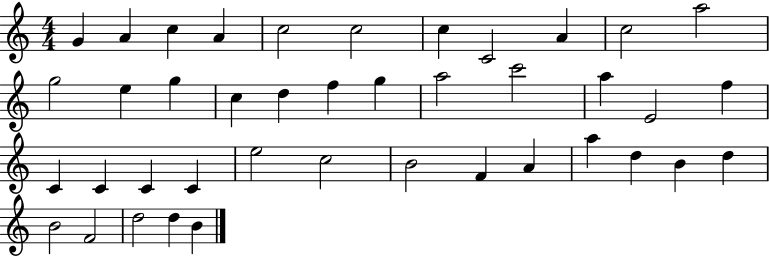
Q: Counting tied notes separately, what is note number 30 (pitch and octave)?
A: B4